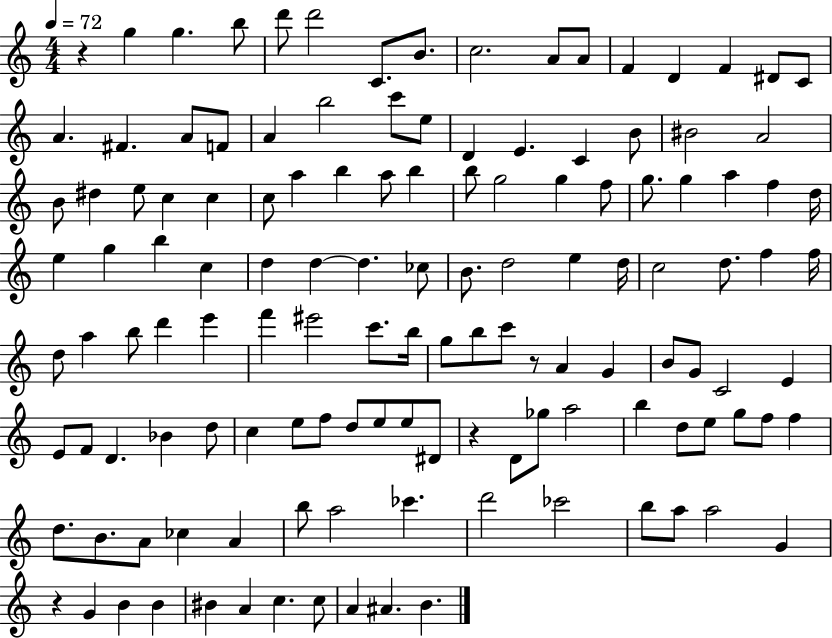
{
  \clef treble
  \numericTimeSignature
  \time 4/4
  \key c \major
  \tempo 4 = 72
  r4 g''4 g''4. b''8 | d'''8 d'''2 c'8. b'8. | c''2. a'8 a'8 | f'4 d'4 f'4 dis'8 c'8 | \break a'4. fis'4. a'8 f'8 | a'4 b''2 c'''8 e''8 | d'4 e'4. c'4 b'8 | bis'2 a'2 | \break b'8 dis''4 e''8 c''4 c''4 | c''8 a''4 b''4 a''8 b''4 | b''8 g''2 g''4 f''8 | g''8. g''4 a''4 f''4 d''16 | \break e''4 g''4 b''4 c''4 | d''4 d''4~ d''4. ces''8 | b'8. d''2 e''4 d''16 | c''2 d''8. f''4 f''16 | \break d''8 a''4 b''8 d'''4 e'''4 | f'''4 eis'''2 c'''8. b''16 | g''8 b''8 c'''8 r8 a'4 g'4 | b'8 g'8 c'2 e'4 | \break e'8 f'8 d'4. bes'4 d''8 | c''4 e''8 f''8 d''8 e''8 e''8 dis'8 | r4 d'8 ges''8 a''2 | b''4 d''8 e''8 g''8 f''8 f''4 | \break d''8. b'8. a'8 ces''4 a'4 | b''8 a''2 ces'''4. | d'''2 ces'''2 | b''8 a''8 a''2 g'4 | \break r4 g'4 b'4 b'4 | bis'4 a'4 c''4. c''8 | a'4 ais'4. b'4. | \bar "|."
}